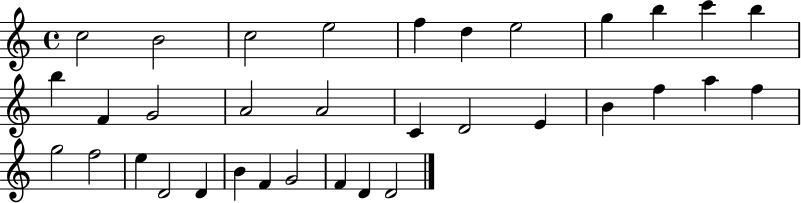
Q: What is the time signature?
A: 4/4